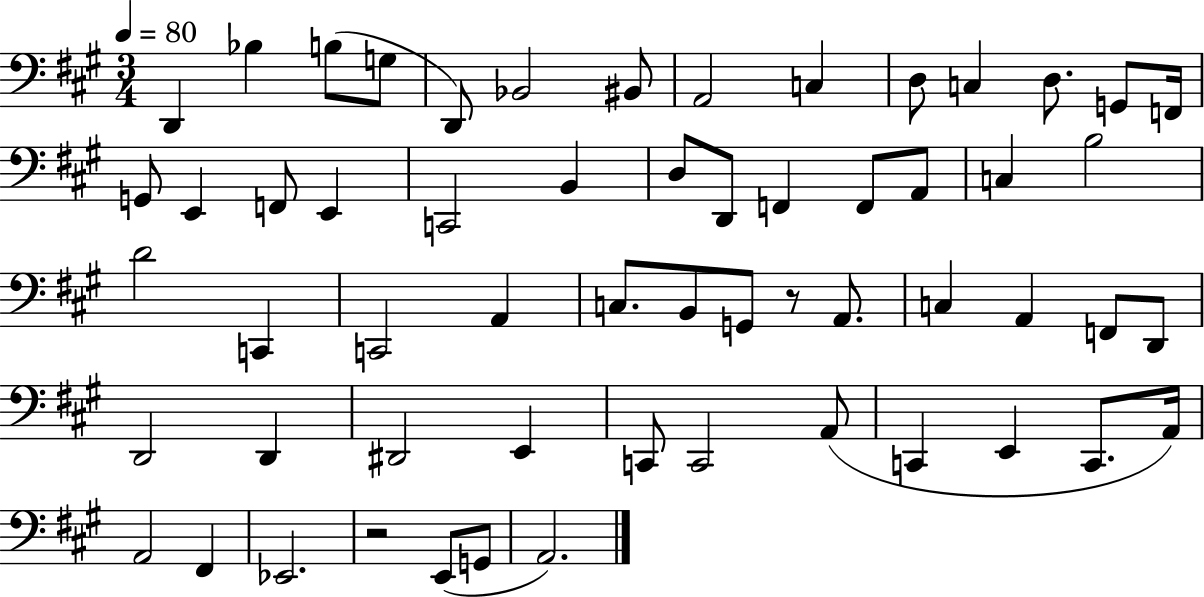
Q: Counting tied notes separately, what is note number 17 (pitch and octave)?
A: F2